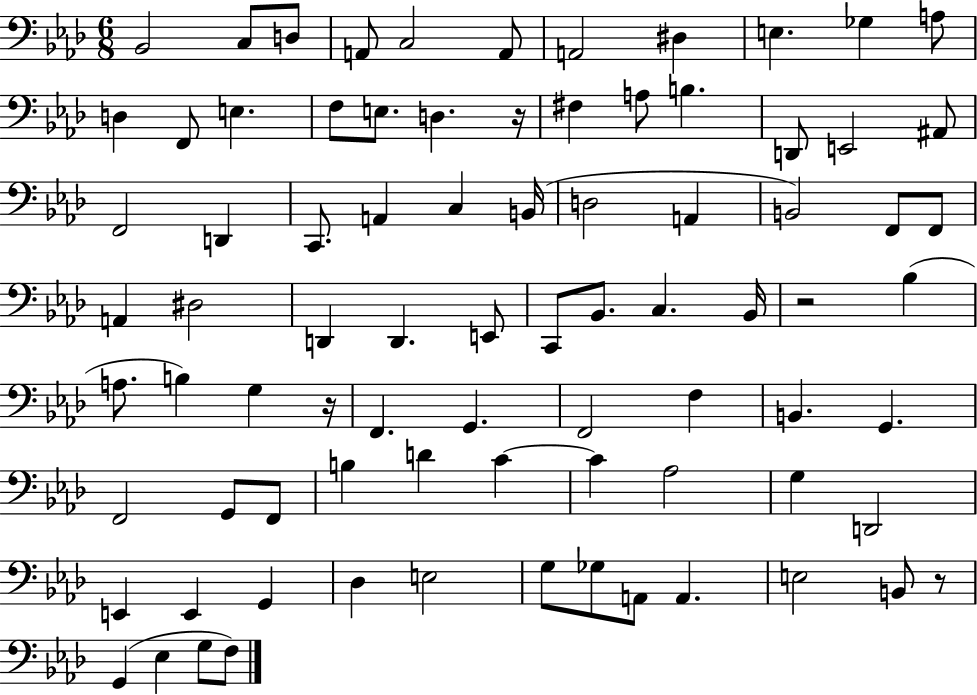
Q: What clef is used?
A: bass